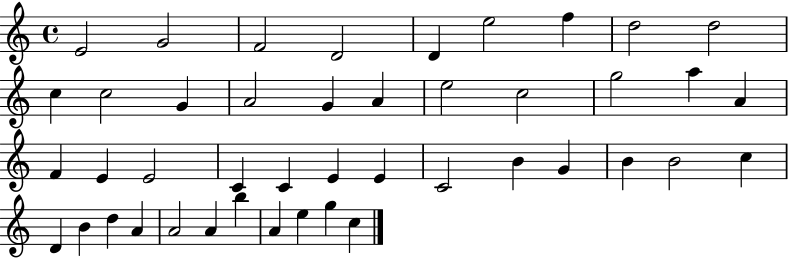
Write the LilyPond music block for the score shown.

{
  \clef treble
  \time 4/4
  \defaultTimeSignature
  \key c \major
  e'2 g'2 | f'2 d'2 | d'4 e''2 f''4 | d''2 d''2 | \break c''4 c''2 g'4 | a'2 g'4 a'4 | e''2 c''2 | g''2 a''4 a'4 | \break f'4 e'4 e'2 | c'4 c'4 e'4 e'4 | c'2 b'4 g'4 | b'4 b'2 c''4 | \break d'4 b'4 d''4 a'4 | a'2 a'4 b''4 | a'4 e''4 g''4 c''4 | \bar "|."
}